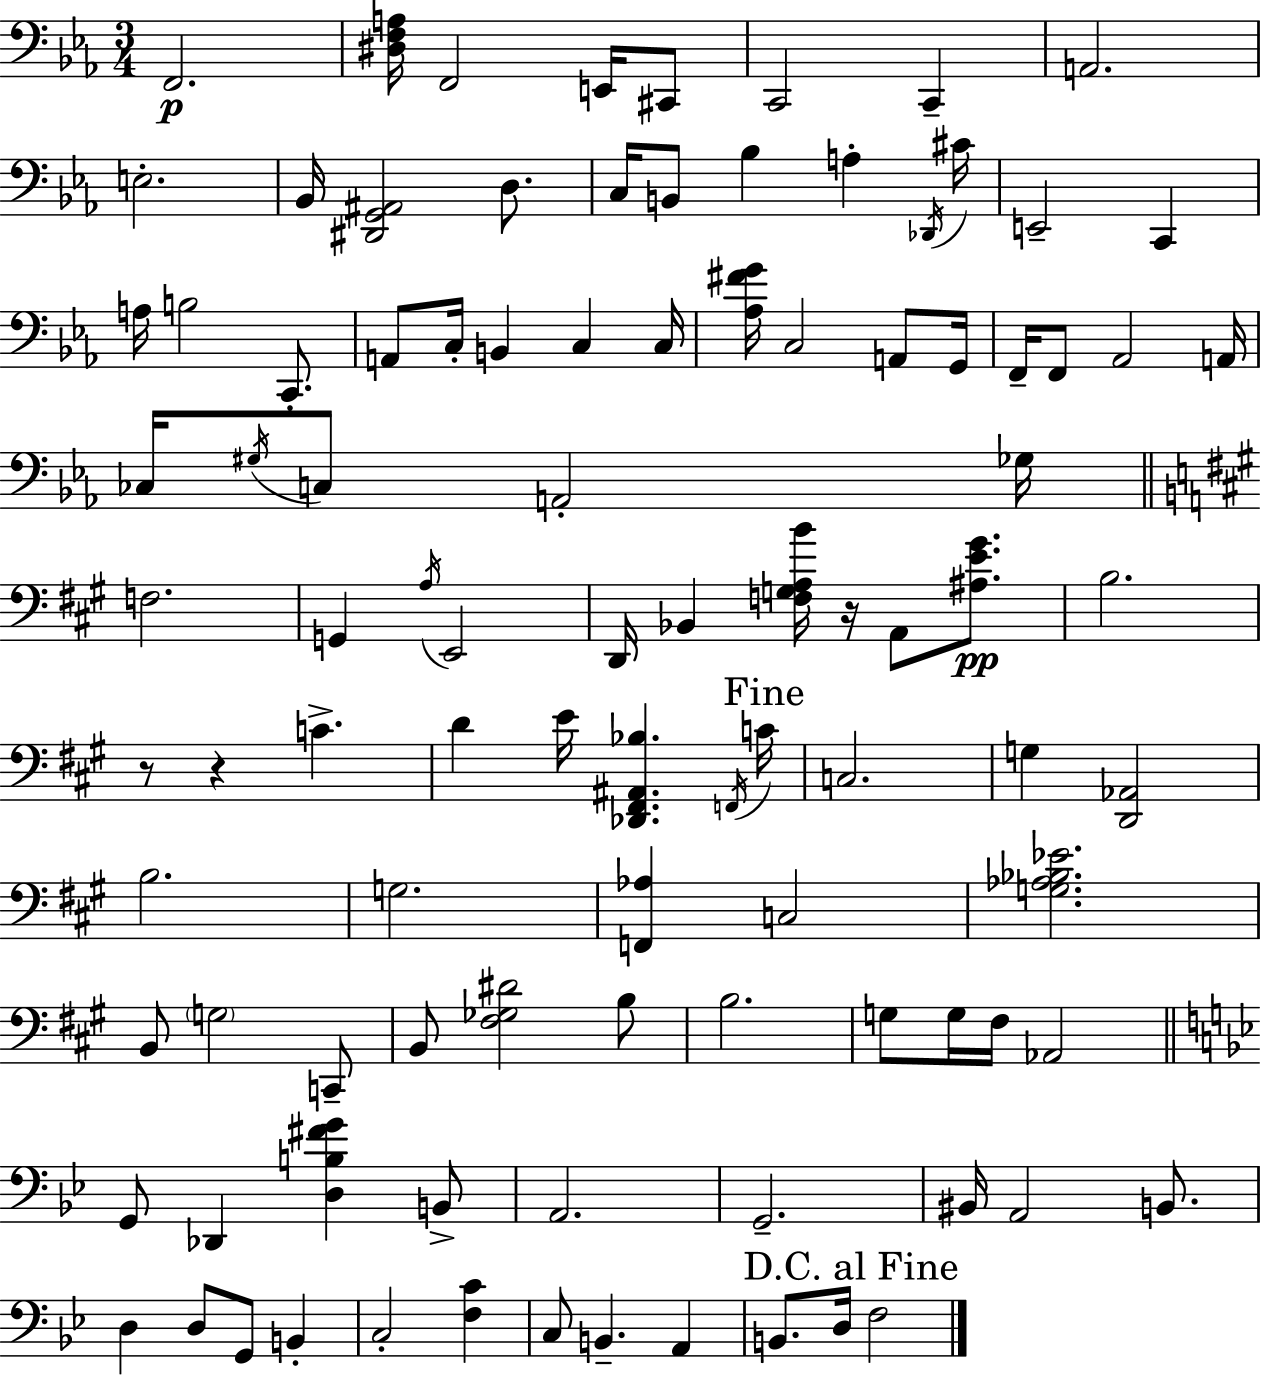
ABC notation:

X:1
T:
M:3/4
L:1/8
K:Cm clef=bass
!p!F,,6 | [^D,F,=A,]/2 F,,4 =E,,/2 ^C,, | C,,4 !tenuto!C,,2 | =A,,6 |
.=E,6 | B,,/2 [^D,,G,,^A,,]4 =D,3/2 | C,/2 =B,, _B,2 .=A,2 {/_D,,/2} ^C/2 | !tenuto!=E,,4 C,,2 |
=A,/2 =B,4 .C,,3/2 | =A,, .C,/2 =B,,2 C,2 C,/2 | [A,^FG]/2 C,4 =A,, G,,/2 | !tenuto!F,,/2 F,, A,,4 =A,,/2 |
_C,/2 {/^G,/2} =C, .=A,,4 _G,/2 ||
K:A clef=bass
=F,6 | =G,,2 {/A,/2} E,,4 | D,,/2 _B,,2 [=F,=G,A,=B]/2 z/2 A,, !pp![^A,E^G]3/2 | B,6 |
z z2 !accent!=C3 | D2 E/2 [_D,,F,,^A,,_B,]3 {/=F,,/2} =C/2 "^Fine"| =C,6 | =G,2 [D,,_A,,]4 |
B,6 | =G,6 | [=F,,_A,]2 =C,4 | [=G,_A,_B,_E]6 |
B,, =G,4 !tenuto!=C,, | B,, [F,_G,^D]4 B, | B,6 | =G, =G,/2 F,/2 _A,,4 ||
K:Bb clef=bass
G,, _D,,2 [=D,=B,^FG]2 !accent!=B,, | A,,6 | !tenuto!G,,6 | ^B,,/2 A,,4 =B,,3/2 |
D,2 D, G,, .=B,,2 | .C,4 [F,C]2 | C, !tenuto!=B,,3 A,,2 | =B,,3/2 D,/2 F,4 "^D.C. al Fine"|]